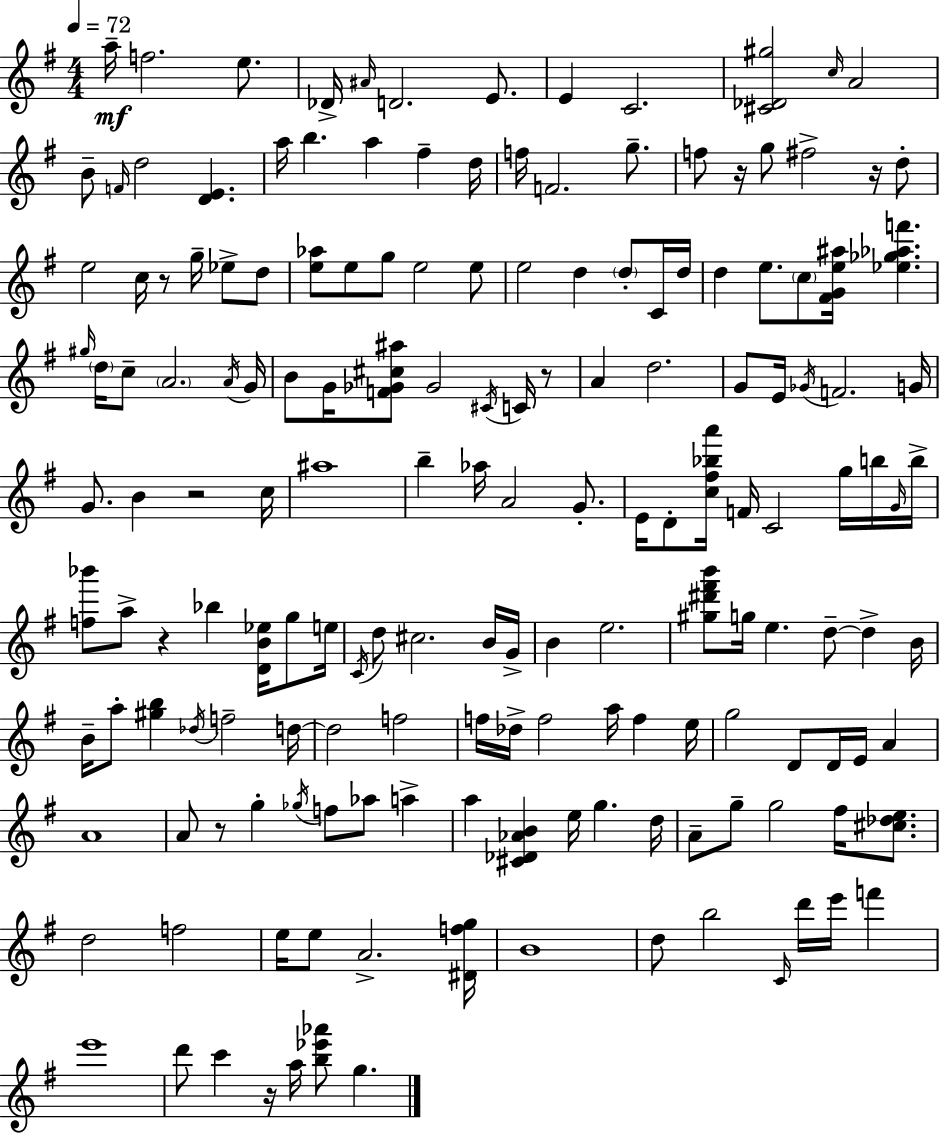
X:1
T:
M:4/4
L:1/8
Q:1/4=72
K:Em
!mf!!tenuto!a/2 =f6 e3/2 | !accent!_D/2 {^A/2} =D6 E3/2 | E2 C6 | [^C_D^g]4 {=c/2} A4 |
!tenuto!B {=F/2} d4 [DE]3 | a/2 b3 a2 !tenuto!f2 d/2 | =f/2 =F6 !tenuto!g3/2 | =f z/2 g !accent!^f4 z/2 .d |
e4 c/2 z !tenuto!g/2 !accent!_e d | [e_a] e g e4 e | e4 d2 .d C/2 d/2 | d2 e3/2 c [FGe^a]/2 [_e_g_a=f']3 |
{^g/2} d/2 !tenuto!c A6 {/A/2} =G/2 | B G/2 [=F_G^c^a] _G4 {/^C/2} =C/2 z | A2 d6 | G E/2 {/_G/2} =F6 =G/2 |
G3/2 B2 z4 c/2 | ^a8 | !tenuto!b2 _a/2 =A4 .G3/2 | E/2 .D [cf_ba']/2 =F/2 C4 g/2 =b/2 {G/2} !accent!=b/2 |
[=f_b'] !accent!a z2 _b2 [D=B_e]/2 g =e/2 | {/C/2} d ^c6 B/2 !accent!G/2 | B2 e6 | [^g^d'f'b'] =g/2 e3 !tenuto!=d- !accent!=d2 B/2 |
!tenuto!B/2 .a [^gb]2 {/_d/2} !tenuto!=f4 =d/2- | d4 =f4 | =f/2 !accent!_d/2 =f4 a/2 =f2 e/2 | g4 D D/2 E/2 A2 |
A8 | A z .g2 {/_g/2} =f _a !accent!=a2 | a2 [^C_D_AB]2 e/2 g3 =d/2 | !tenuto!A !tenuto!g g4 f/2 [^c_de]3/2 |
d4 =f4 | e/2 e !accent!A6 [^D=fg]/2 | B8 | d b4 {C/2} d'/2 e'/2 =f'2 |
e'8 | d' c'2 z/2 a/2 [b_e'_a'] g3 |]